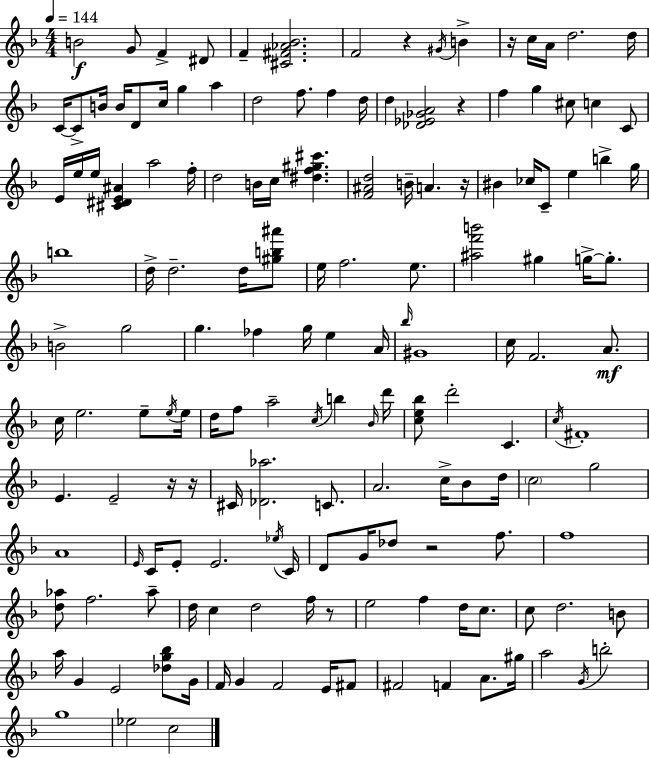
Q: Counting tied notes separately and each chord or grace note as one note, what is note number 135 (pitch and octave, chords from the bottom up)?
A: F4